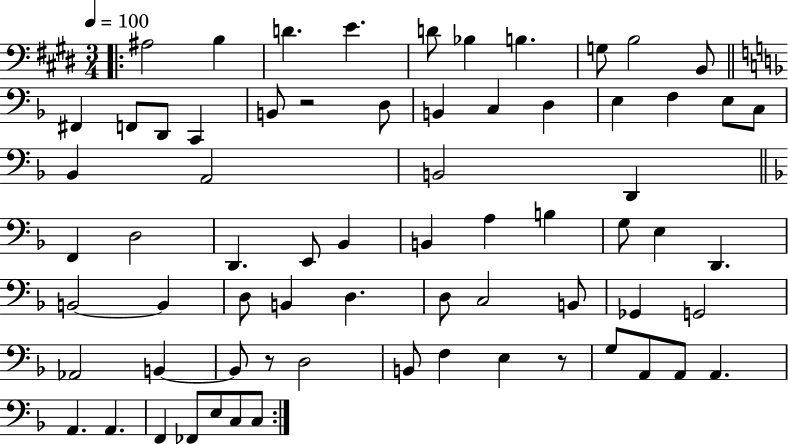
X:1
T:
M:3/4
L:1/8
Q:1/4=100
K:E clef=bass
|: ^A,4 B,2 | =D3 E3 | =D _B,2 =B,3 | =G, B,4 B,, ||
K:F clef=bass
^F,,2 =F,, D,, C,,2 | =B,, z4 D, | =B,,2 C,2 D,2 | E,2 F,2 E, C, |
B,,2 A,,4 | =B,,4 D,,2 ||
K:F clef=bass
F,,2 D,4 | D,,3 E,, B,,2 | =B,,2 A,2 =B,2 | G, E,2 D,,3 |
=B,,4- =B,,2 | D, =B,,2 D,3 | D, C,4 =B,, | _G,,2 =G,,4 |
_A,,4 =B,,2- | =B,, z D,4 | =B,, F,2 E,2 z | G, A,, A,, A,,3 |
A,,3 A,,3 | F,,2 _F,, E, C, C, :|